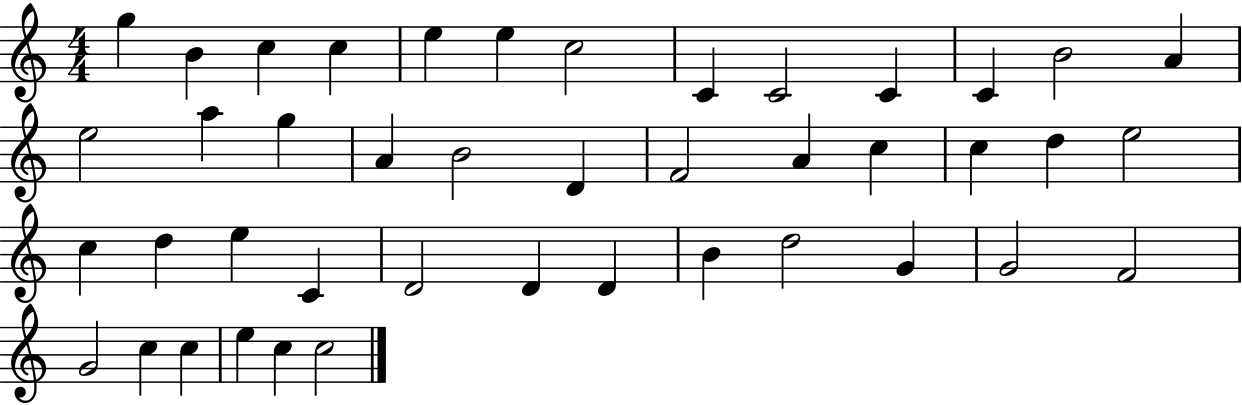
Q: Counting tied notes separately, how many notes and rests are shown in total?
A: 43